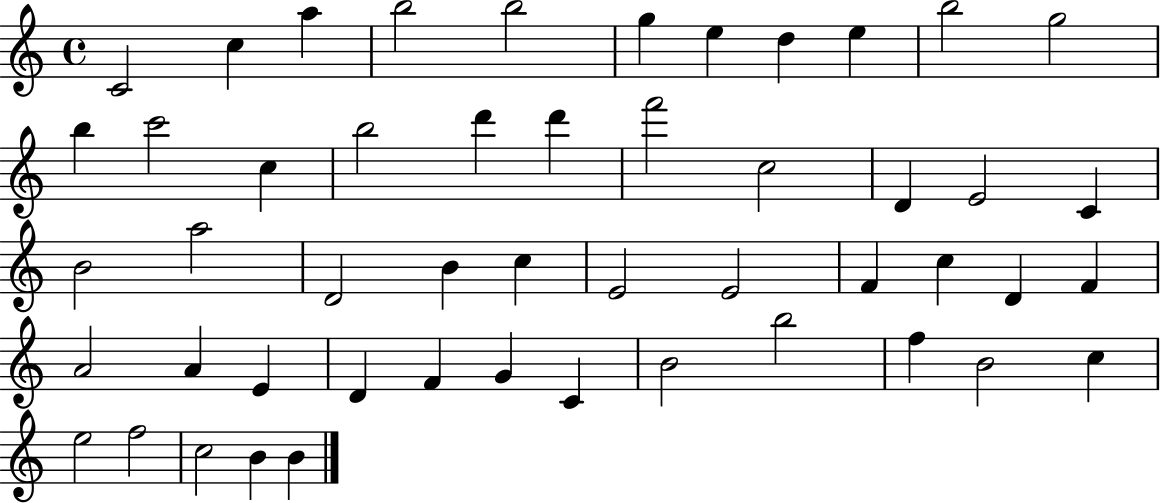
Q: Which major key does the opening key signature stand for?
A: C major